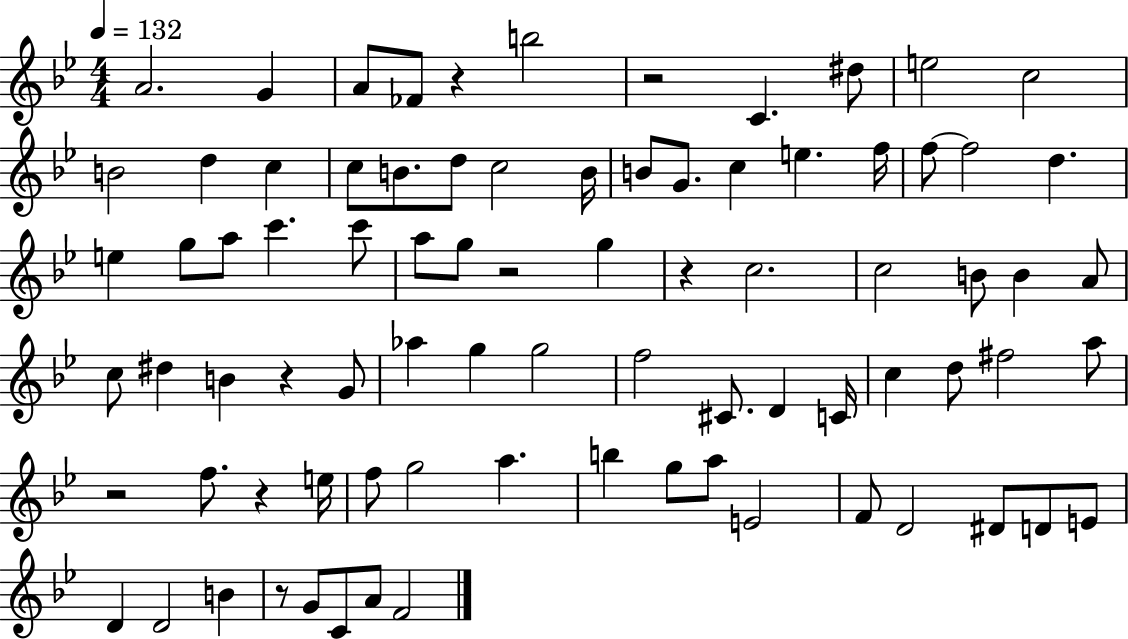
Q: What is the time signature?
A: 4/4